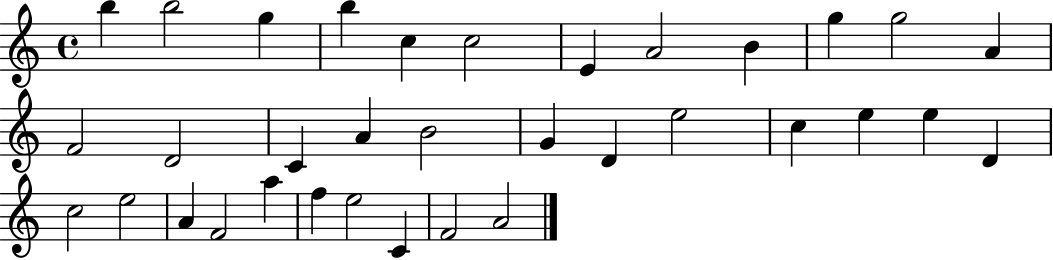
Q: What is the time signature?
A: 4/4